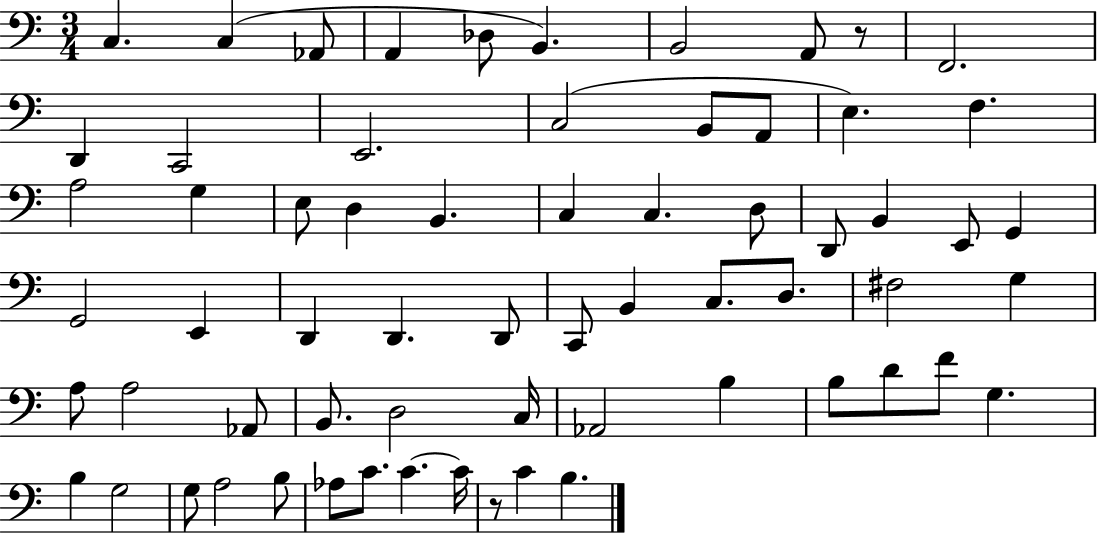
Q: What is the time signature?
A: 3/4